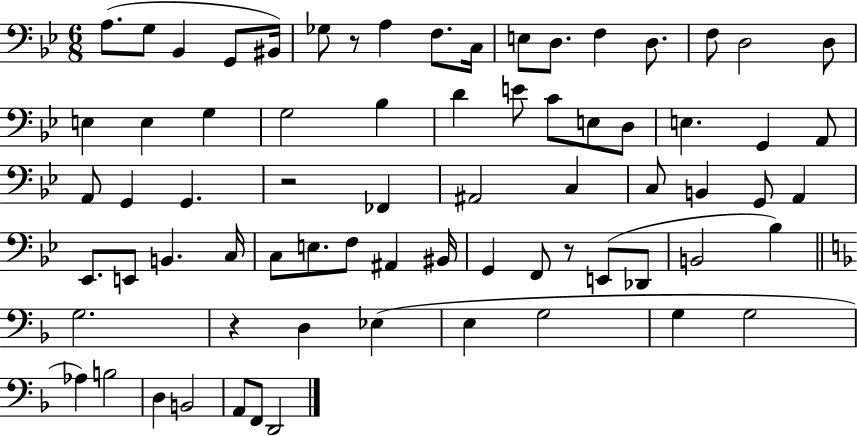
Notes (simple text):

A3/e. G3/e Bb2/q G2/e B#2/s Gb3/e R/e A3/q F3/e. C3/s E3/e D3/e. F3/q D3/e. F3/e D3/h D3/e E3/q E3/q G3/q G3/h Bb3/q D4/q E4/e C4/e E3/e D3/e E3/q. G2/q A2/e A2/e G2/q G2/q. R/h Fb2/q A#2/h C3/q C3/e B2/q G2/e A2/q Eb2/e. E2/e B2/q. C3/s C3/e E3/e. F3/e A#2/q B#2/s G2/q F2/e R/e E2/e Db2/e B2/h Bb3/q G3/h. R/q D3/q Eb3/q E3/q G3/h G3/q G3/h Ab3/q B3/h D3/q B2/h A2/e F2/e D2/h